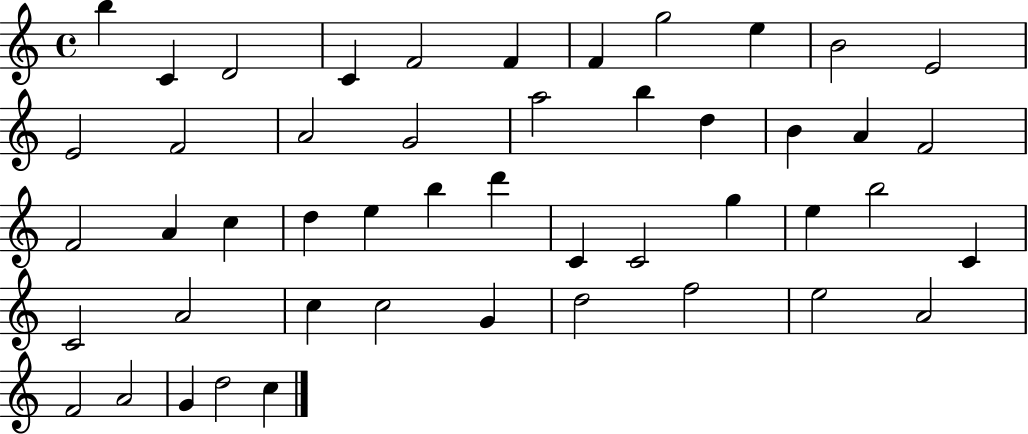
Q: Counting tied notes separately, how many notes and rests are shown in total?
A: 48